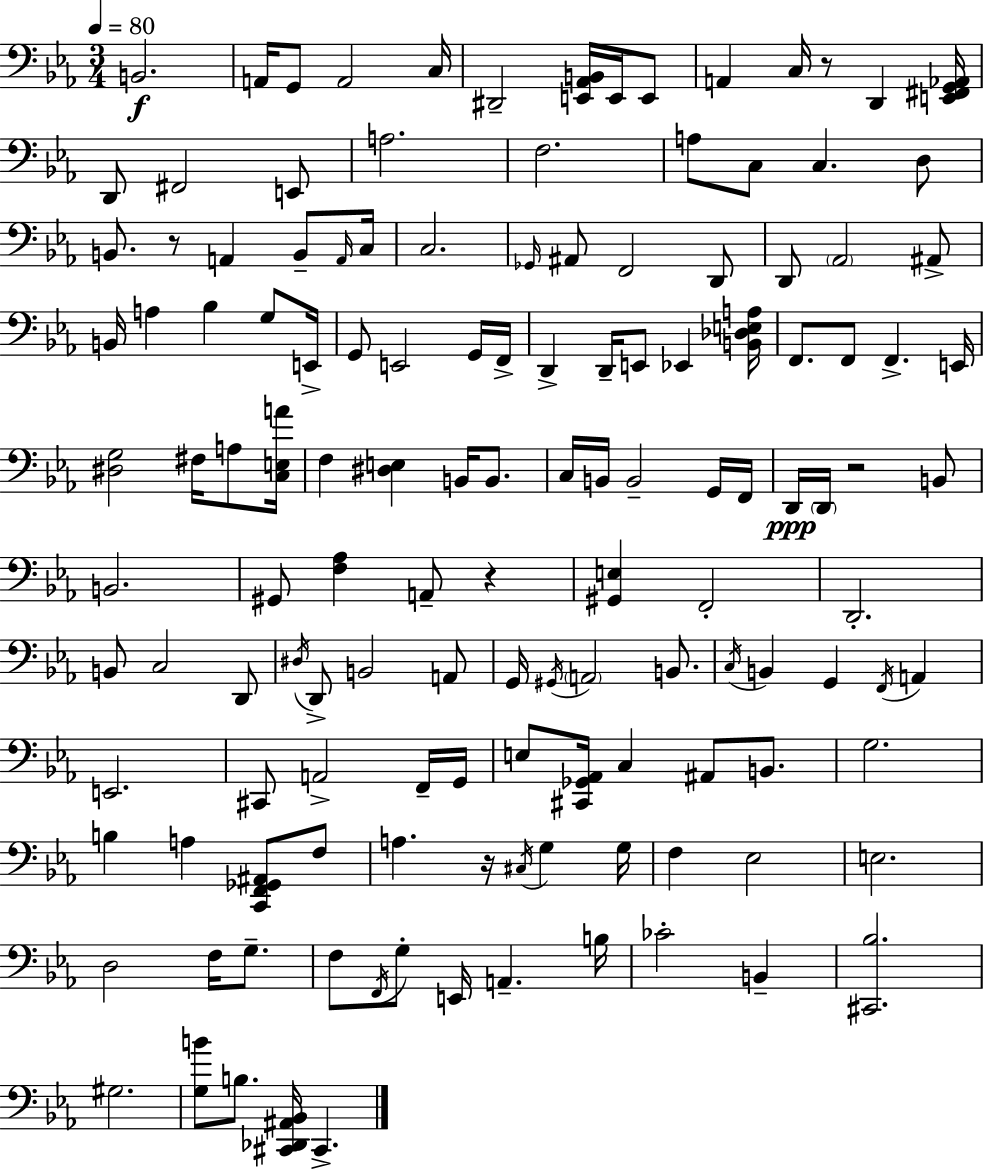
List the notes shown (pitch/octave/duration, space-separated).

B2/h. A2/s G2/e A2/h C3/s D#2/h [E2,Ab2,B2]/s E2/s E2/e A2/q C3/s R/e D2/q [E2,F#2,G2,Ab2]/s D2/e F#2/h E2/e A3/h. F3/h. A3/e C3/e C3/q. D3/e B2/e. R/e A2/q B2/e {A2/s} C3/s C3/h. {Gb2/s} A#2/e F2/h D2/e D2/e Ab2/h A#2/e B2/s A3/q Bb3/q G3/e E2/s G2/e E2/h G2/s F2/s D2/q D2/s E2/e Eb2/q [B2,Db3,E3,A3]/s F2/e. F2/e F2/q. E2/s [D#3,G3]/h F#3/s A3/e [C3,E3,A4]/s F3/q [D#3,E3]/q B2/s B2/e. C3/s B2/s B2/h G2/s F2/s D2/s D2/s R/h B2/e B2/h. G#2/e [F3,Ab3]/q A2/e R/q [G#2,E3]/q F2/h D2/h. B2/e C3/h D2/e {D#3/s} D2/e B2/h A2/e G2/s {G#2/s} A2/h B2/e. {C3/s} B2/q G2/q {F2/s} A2/q E2/h. C#2/e A2/h F2/s G2/s E3/e [C#2,Gb2,Ab2]/s C3/q A#2/e B2/e. G3/h. B3/q A3/q [C2,F2,Gb2,A#2]/e F3/e A3/q. R/s {C#3/s} G3/q G3/s F3/q Eb3/h E3/h. D3/h F3/s G3/e. F3/e {F2/s} G3/e E2/s A2/q. B3/s Cb4/h B2/q [C#2,Bb3]/h. G#3/h. [G3,B4]/e B3/e. [C#2,Db2,A#2,Bb2]/s C#2/q.